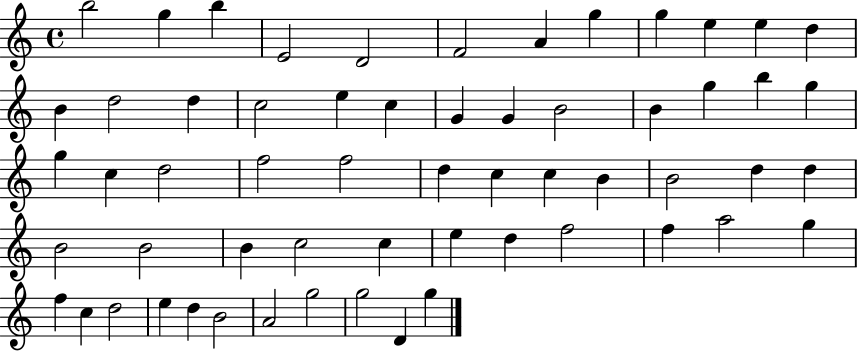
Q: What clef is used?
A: treble